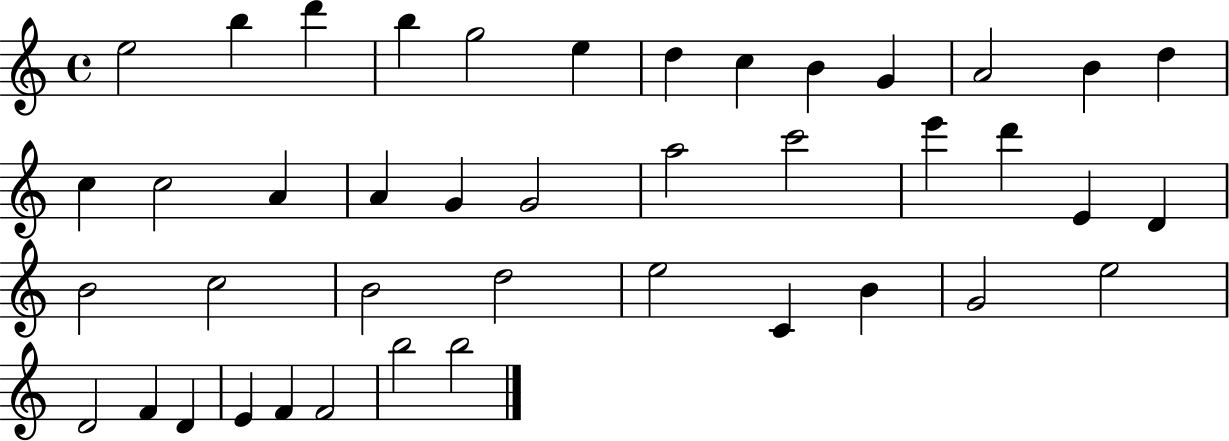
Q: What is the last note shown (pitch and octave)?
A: B5